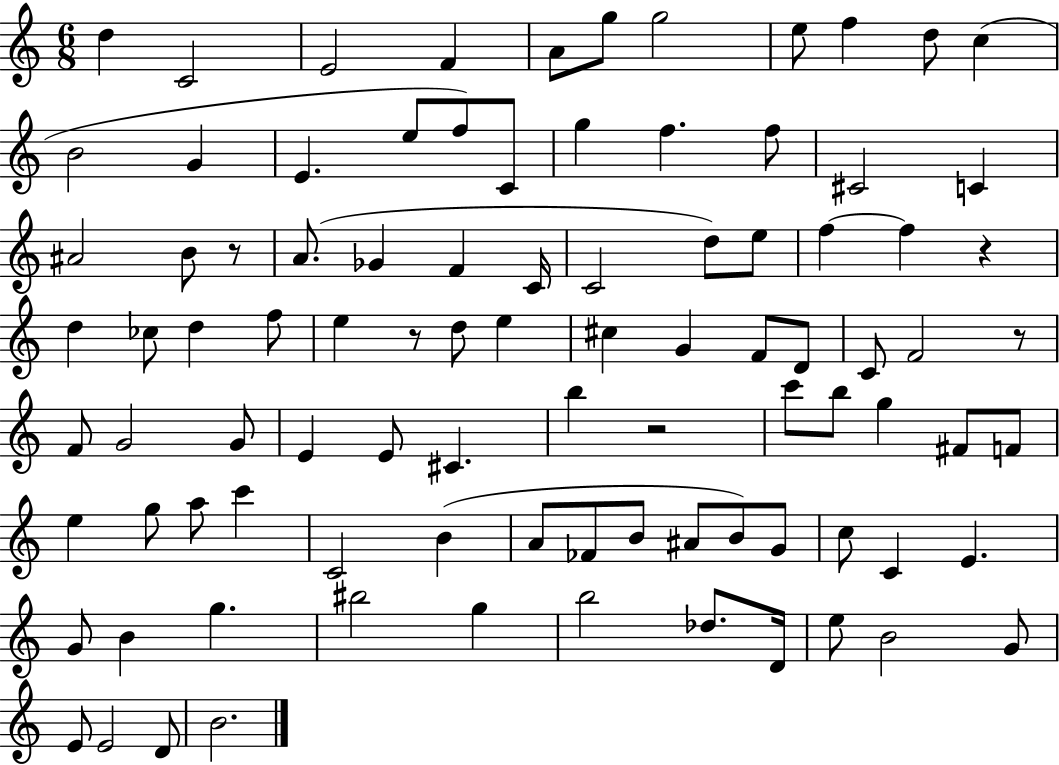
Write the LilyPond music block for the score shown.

{
  \clef treble
  \numericTimeSignature
  \time 6/8
  \key c \major
  d''4 c'2 | e'2 f'4 | a'8 g''8 g''2 | e''8 f''4 d''8 c''4( | \break b'2 g'4 | e'4. e''8 f''8) c'8 | g''4 f''4. f''8 | cis'2 c'4 | \break ais'2 b'8 r8 | a'8.( ges'4 f'4 c'16 | c'2 d''8) e''8 | f''4~ f''4 r4 | \break d''4 ces''8 d''4 f''8 | e''4 r8 d''8 e''4 | cis''4 g'4 f'8 d'8 | c'8 f'2 r8 | \break f'8 g'2 g'8 | e'4 e'8 cis'4. | b''4 r2 | c'''8 b''8 g''4 fis'8 f'8 | \break e''4 g''8 a''8 c'''4 | c'2 b'4( | a'8 fes'8 b'8 ais'8 b'8) g'8 | c''8 c'4 e'4. | \break g'8 b'4 g''4. | bis''2 g''4 | b''2 des''8. d'16 | e''8 b'2 g'8 | \break e'8 e'2 d'8 | b'2. | \bar "|."
}